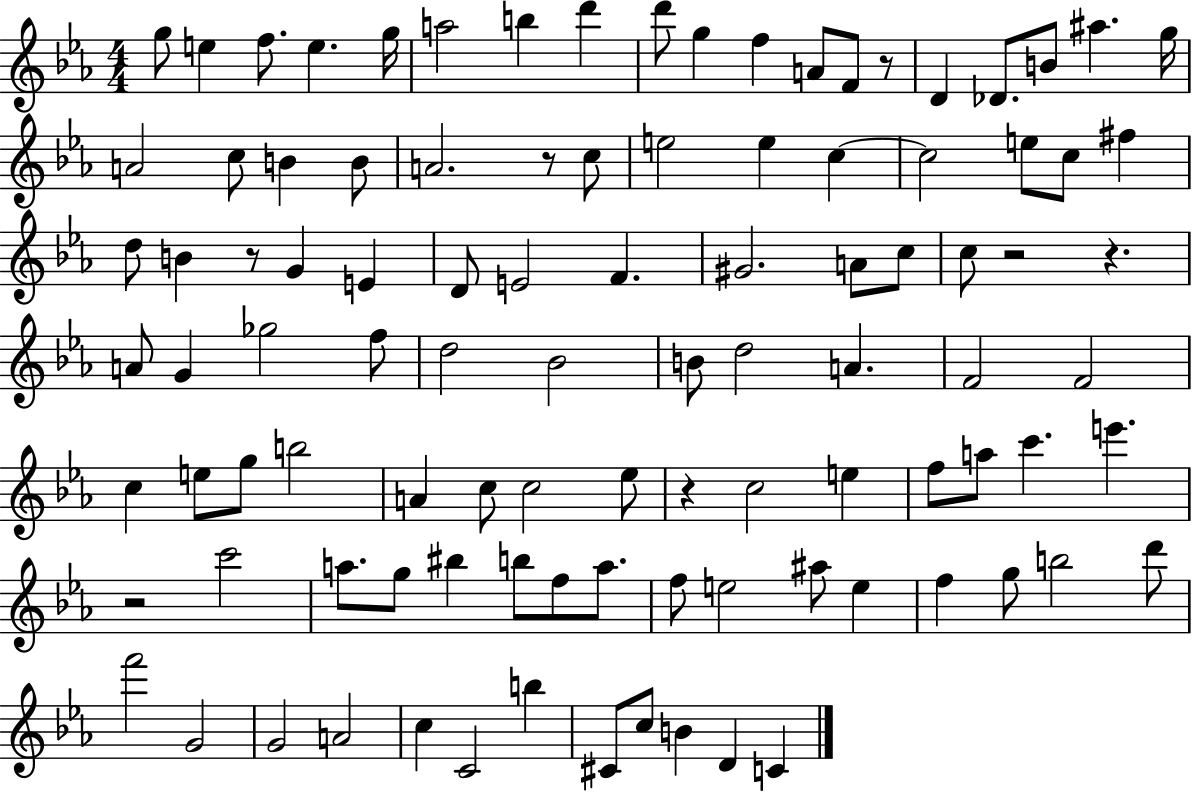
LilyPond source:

{
  \clef treble
  \numericTimeSignature
  \time 4/4
  \key ees \major
  g''8 e''4 f''8. e''4. g''16 | a''2 b''4 d'''4 | d'''8 g''4 f''4 a'8 f'8 r8 | d'4 des'8. b'8 ais''4. g''16 | \break a'2 c''8 b'4 b'8 | a'2. r8 c''8 | e''2 e''4 c''4~ | c''2 e''8 c''8 fis''4 | \break d''8 b'4 r8 g'4 e'4 | d'8 e'2 f'4. | gis'2. a'8 c''8 | c''8 r2 r4. | \break a'8 g'4 ges''2 f''8 | d''2 bes'2 | b'8 d''2 a'4. | f'2 f'2 | \break c''4 e''8 g''8 b''2 | a'4 c''8 c''2 ees''8 | r4 c''2 e''4 | f''8 a''8 c'''4. e'''4. | \break r2 c'''2 | a''8. g''8 bis''4 b''8 f''8 a''8. | f''8 e''2 ais''8 e''4 | f''4 g''8 b''2 d'''8 | \break f'''2 g'2 | g'2 a'2 | c''4 c'2 b''4 | cis'8 c''8 b'4 d'4 c'4 | \break \bar "|."
}